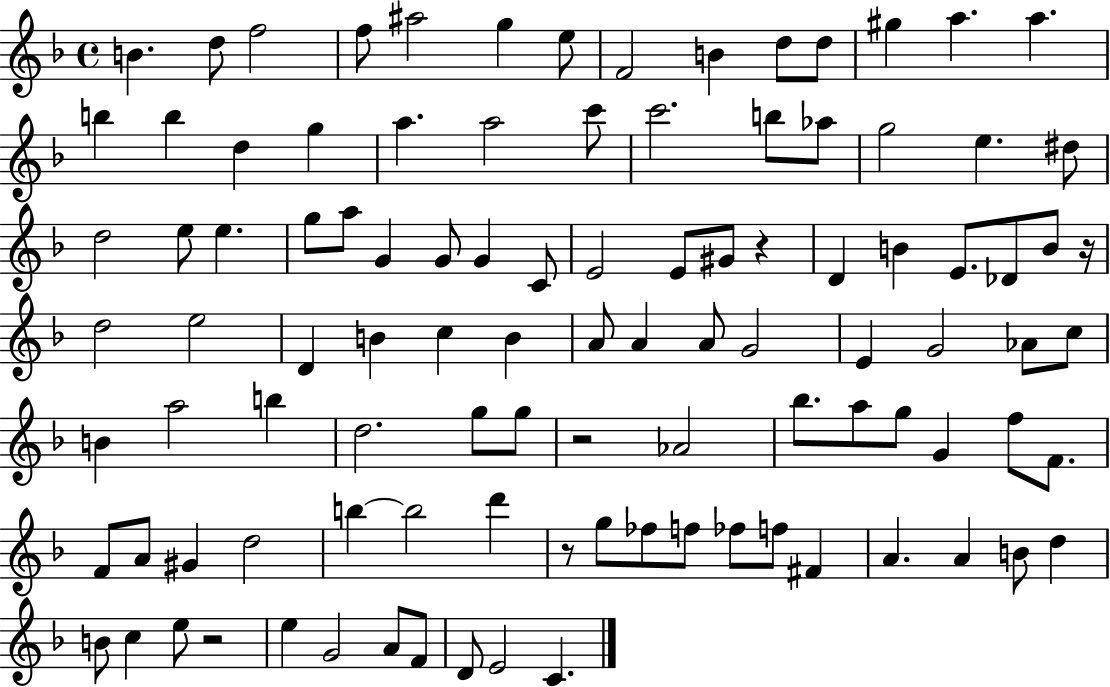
B4/q. D5/e F5/h F5/e A#5/h G5/q E5/e F4/h B4/q D5/e D5/e G#5/q A5/q. A5/q. B5/q B5/q D5/q G5/q A5/q. A5/h C6/e C6/h. B5/e Ab5/e G5/h E5/q. D#5/e D5/h E5/e E5/q. G5/e A5/e G4/q G4/e G4/q C4/e E4/h E4/e G#4/e R/q D4/q B4/q E4/e. Db4/e B4/e R/s D5/h E5/h D4/q B4/q C5/q B4/q A4/e A4/q A4/e G4/h E4/q G4/h Ab4/e C5/e B4/q A5/h B5/q D5/h. G5/e G5/e R/h Ab4/h Bb5/e. A5/e G5/e G4/q F5/e F4/e. F4/e A4/e G#4/q D5/h B5/q B5/h D6/q R/e G5/e Fb5/e F5/e Fb5/e F5/e F#4/q A4/q. A4/q B4/e D5/q B4/e C5/q E5/e R/h E5/q G4/h A4/e F4/e D4/e E4/h C4/q.